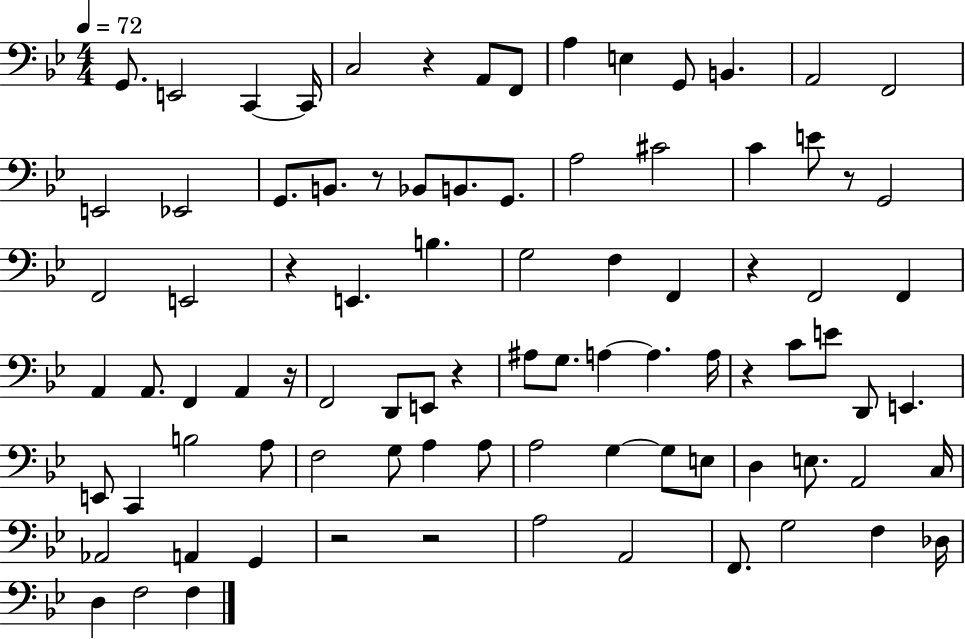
X:1
T:
M:4/4
L:1/8
Q:1/4=72
K:Bb clef=bass
G,,3/2 =E,,4 C,,2- C,,/2 | C,4 z2 A,, F,, | A,2 =E,2 G,, =B,,3 | A,,4 F,,4 |
=E,,4 _E,,4 | G,,3/2 =B,,3/2 z _B,, =B,,3/2 G,,3/2 | A,4 ^C4 | C2 =E z G,,4 |
F,,4 =E,,4 | z2 =E,,3 =B,3 | G,4 F,2 F,,2 | z2 F,,4 F,,2 |
A,,2 A,,3/2 F,,2 A,,2 z/2 | F,,4 D,, =E,, z2 | ^A, G,3/2 =A,2- =A,3 =A,/2 | z2 C =E D,, =E,,3 |
=E,, C,,2 =B,4 A, | F,4 G, A,2 A, | A,4 G,2- G, =E, | D,2 =E,3/2 A,,4 C,/2 |
_A,,4 =A,,2 G,,2 | z4 z4 | A,4 A,,4 | F,,3/2 G,4 F,2 _D,/2 |
D,2 F,4 F,2 |]